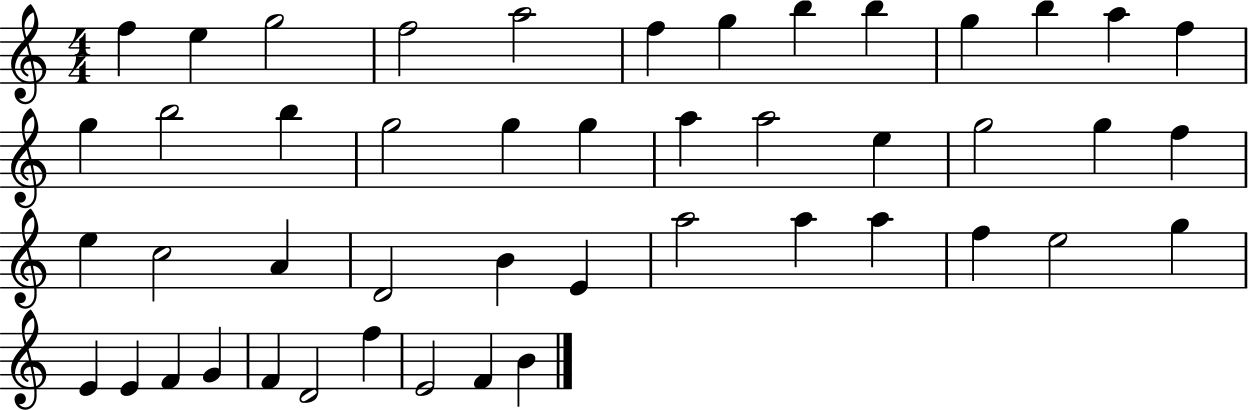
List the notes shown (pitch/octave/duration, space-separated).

F5/q E5/q G5/h F5/h A5/h F5/q G5/q B5/q B5/q G5/q B5/q A5/q F5/q G5/q B5/h B5/q G5/h G5/q G5/q A5/q A5/h E5/q G5/h G5/q F5/q E5/q C5/h A4/q D4/h B4/q E4/q A5/h A5/q A5/q F5/q E5/h G5/q E4/q E4/q F4/q G4/q F4/q D4/h F5/q E4/h F4/q B4/q